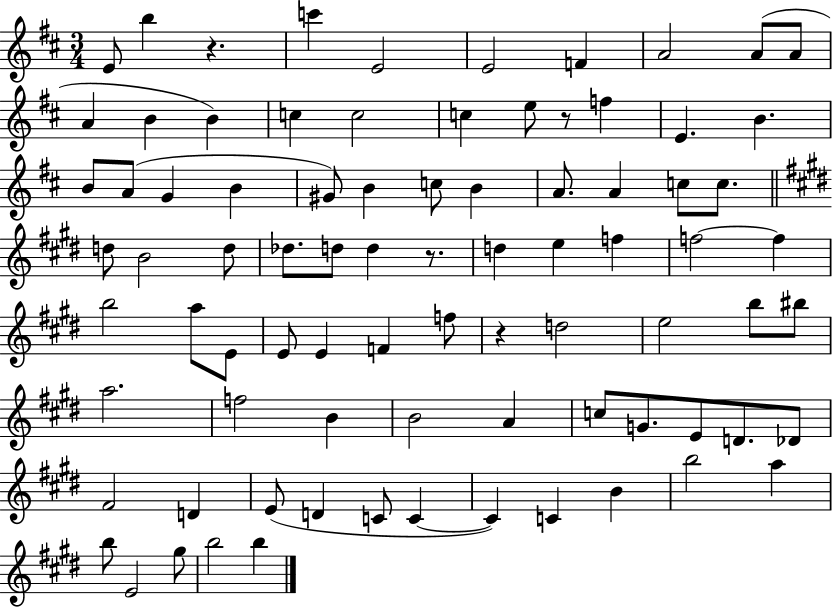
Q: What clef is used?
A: treble